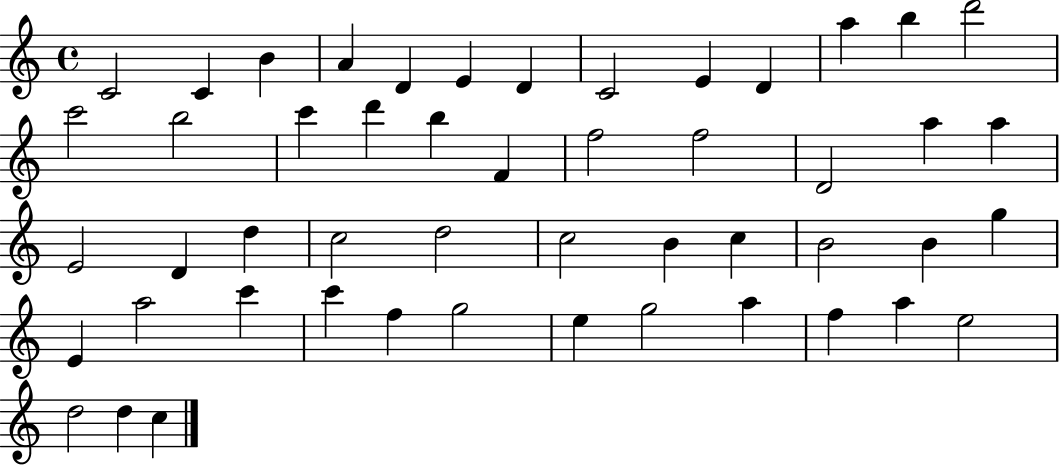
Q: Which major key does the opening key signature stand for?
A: C major